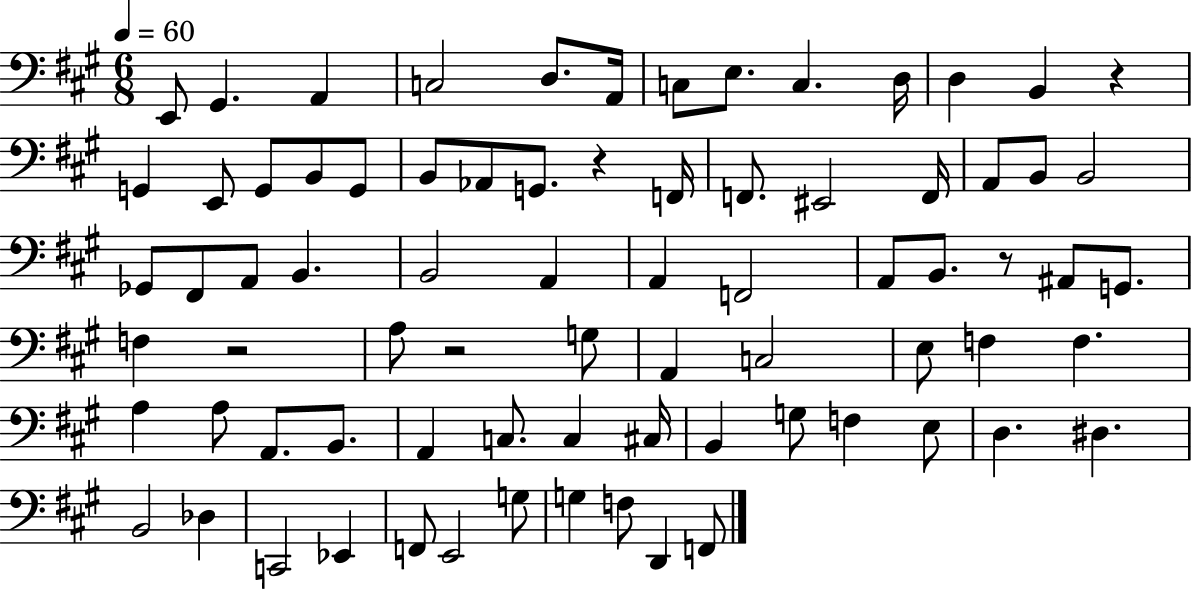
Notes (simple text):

E2/e G#2/q. A2/q C3/h D3/e. A2/s C3/e E3/e. C3/q. D3/s D3/q B2/q R/q G2/q E2/e G2/e B2/e G2/e B2/e Ab2/e G2/e. R/q F2/s F2/e. E#2/h F2/s A2/e B2/e B2/h Gb2/e F#2/e A2/e B2/q. B2/h A2/q A2/q F2/h A2/e B2/e. R/e A#2/e G2/e. F3/q R/h A3/e R/h G3/e A2/q C3/h E3/e F3/q F3/q. A3/q A3/e A2/e. B2/e. A2/q C3/e. C3/q C#3/s B2/q G3/e F3/q E3/e D3/q. D#3/q. B2/h Db3/q C2/h Eb2/q F2/e E2/h G3/e G3/q F3/e D2/q F2/e